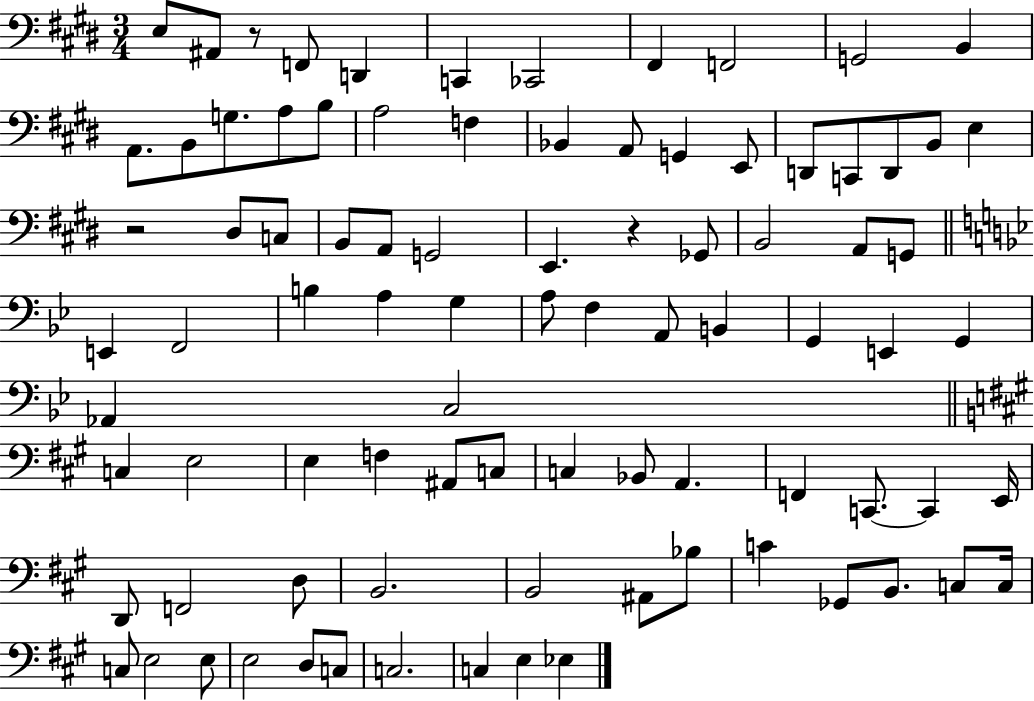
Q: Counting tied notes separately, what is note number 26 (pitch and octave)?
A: E3